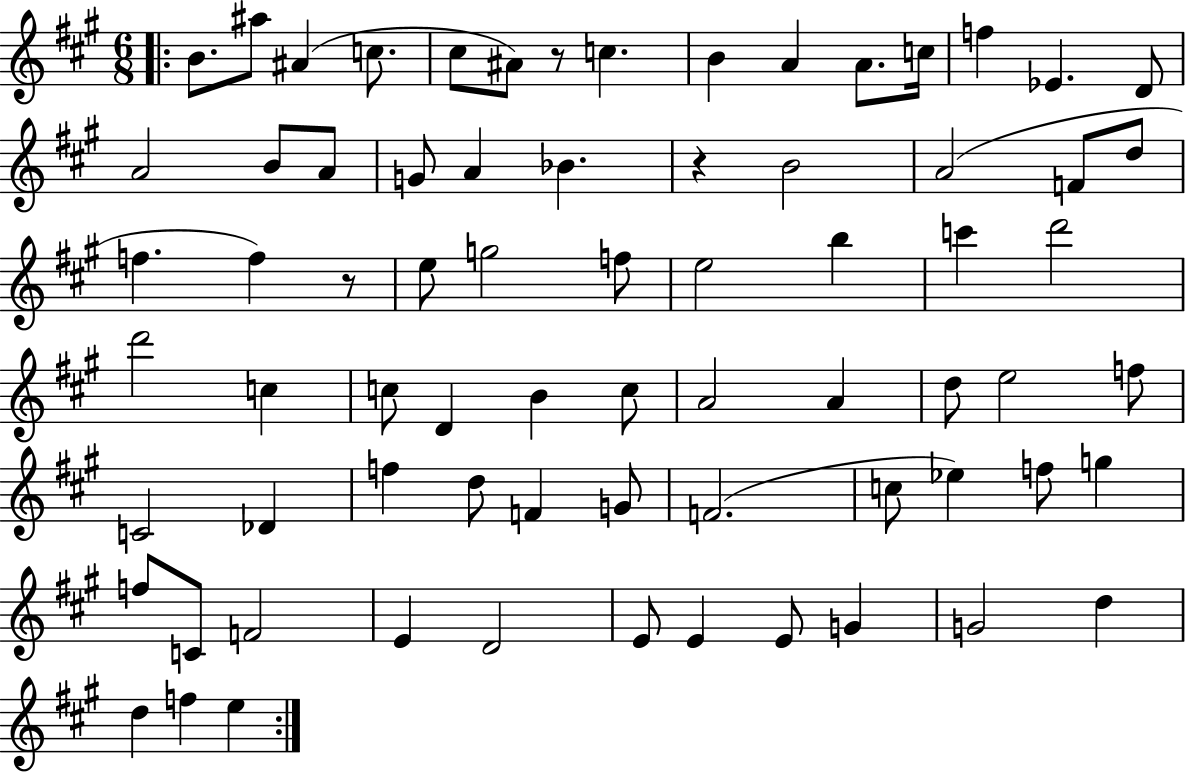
{
  \clef treble
  \numericTimeSignature
  \time 6/8
  \key a \major
  \repeat volta 2 { \bar ".|:" b'8. ais''8 ais'4( c''8. | cis''8 ais'8) r8 c''4. | b'4 a'4 a'8. c''16 | f''4 ees'4. d'8 | \break a'2 b'8 a'8 | g'8 a'4 bes'4. | r4 b'2 | a'2( f'8 d''8 | \break f''4. f''4) r8 | e''8 g''2 f''8 | e''2 b''4 | c'''4 d'''2 | \break d'''2 c''4 | c''8 d'4 b'4 c''8 | a'2 a'4 | d''8 e''2 f''8 | \break c'2 des'4 | f''4 d''8 f'4 g'8 | f'2.( | c''8 ees''4) f''8 g''4 | \break f''8 c'8 f'2 | e'4 d'2 | e'8 e'4 e'8 g'4 | g'2 d''4 | \break d''4 f''4 e''4 | }
}